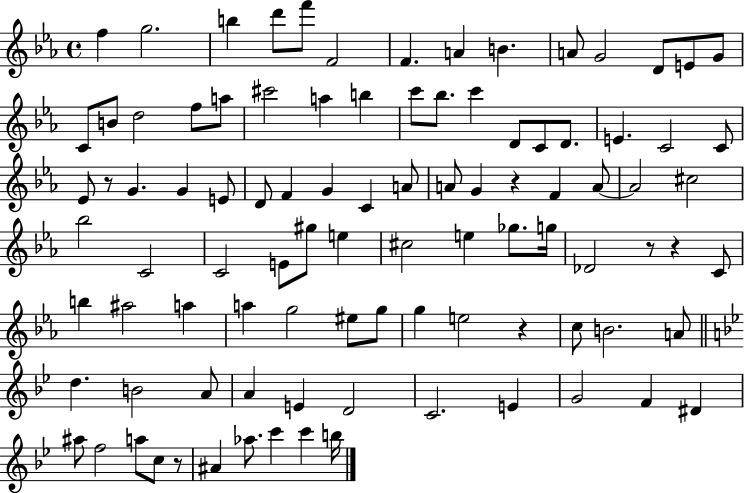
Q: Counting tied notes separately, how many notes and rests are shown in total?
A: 96